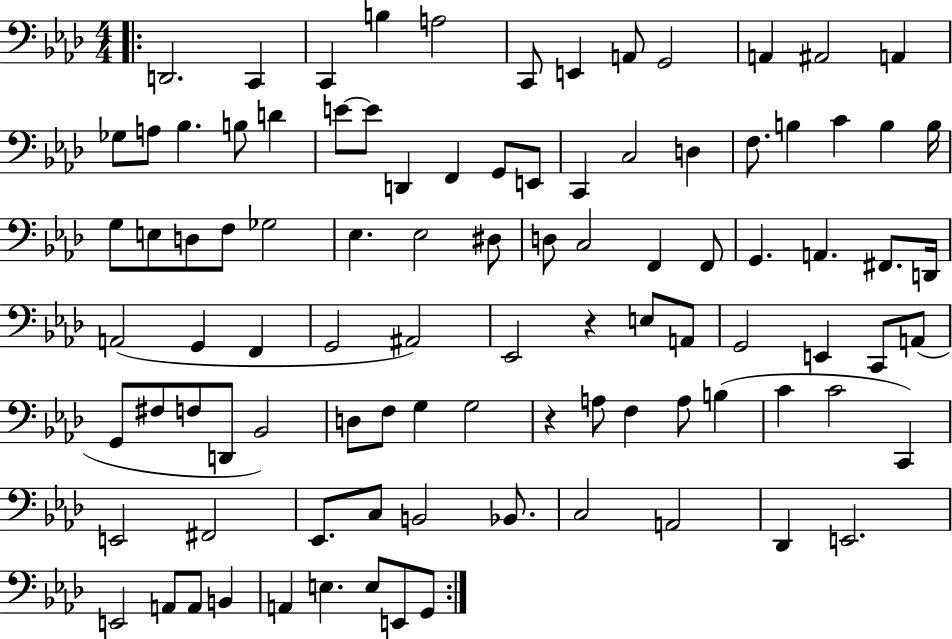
X:1
T:
M:4/4
L:1/8
K:Ab clef=bass
|: =D,,6 C,,2 | C,,2 =B,2 =A,4 | C,, =E,,2 =A,, G,,4 | =A,,2 ^A,,4 =A,,2 |
_G, =A, B,3 =B, =D2 | =E- =E =D,,2 F,,2 G,, =E,, | C,,2 C,4 =D,2 | F,3/2 =B,2 C2 =B,2 =B,/2 |
G, =E, =D, F, _G,4 | E,3 E,4 ^D, | =D, C,4 F,,2 F,, | G,,3 =A,,3 ^F,,3/2 =D,,/2 |
(=A,,4 G,,2 F,,2 | G,,4 ^A,,4) | E,,4 z2 =E, =A,, | G,,4 =E,,2 C,, (=A,, |
G,, ^F, =F, =D,, B,,4) | =D, F, G,2 G,4 | z2 =A, F,2 =A, (=B,2 | C2 C4 C,,2) |
=E,,4 ^F,,4 | E,,3/2 C, =B,,4 _B,,3/2 | C,4 =A,,4 | D,,2 =E,,6 |
=E,,4 =A,, =A,, =B,,2 | =A,,2 =E,3 =E, =E,, G,, :|